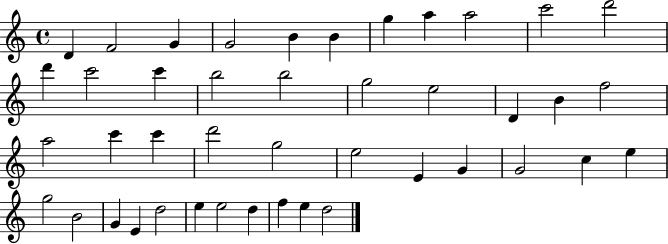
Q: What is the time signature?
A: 4/4